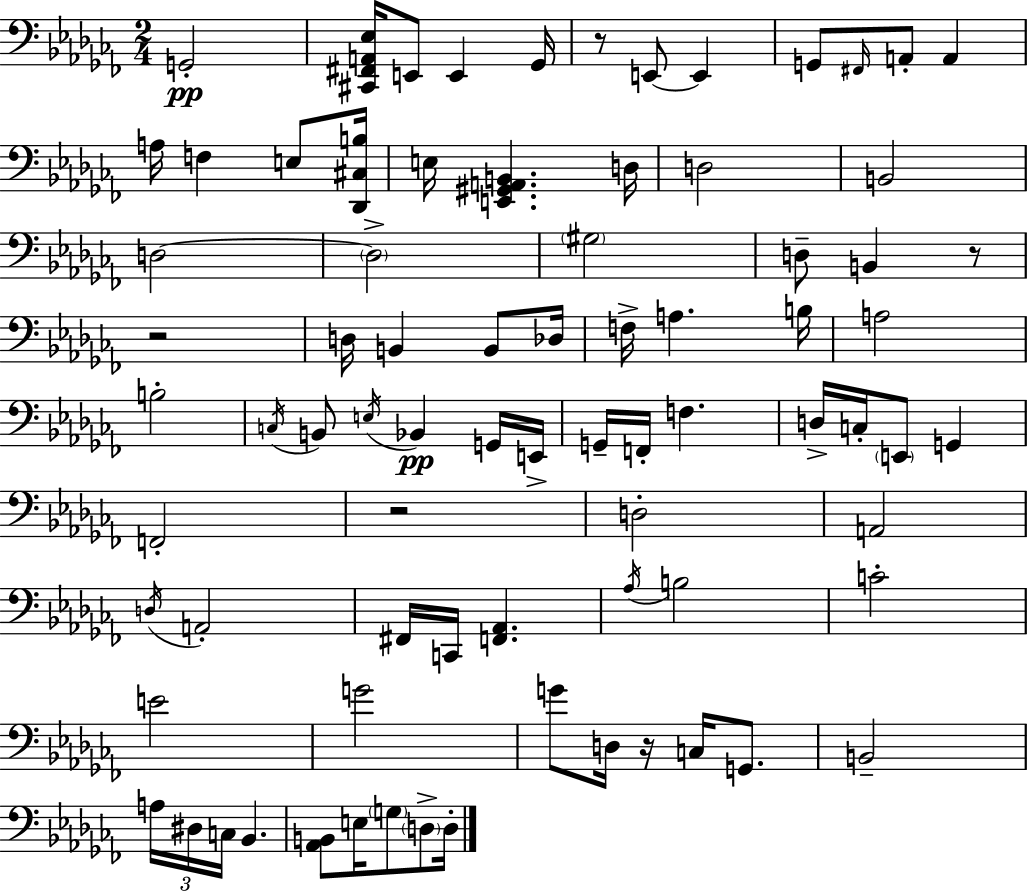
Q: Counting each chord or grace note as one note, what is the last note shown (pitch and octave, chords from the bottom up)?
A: D3